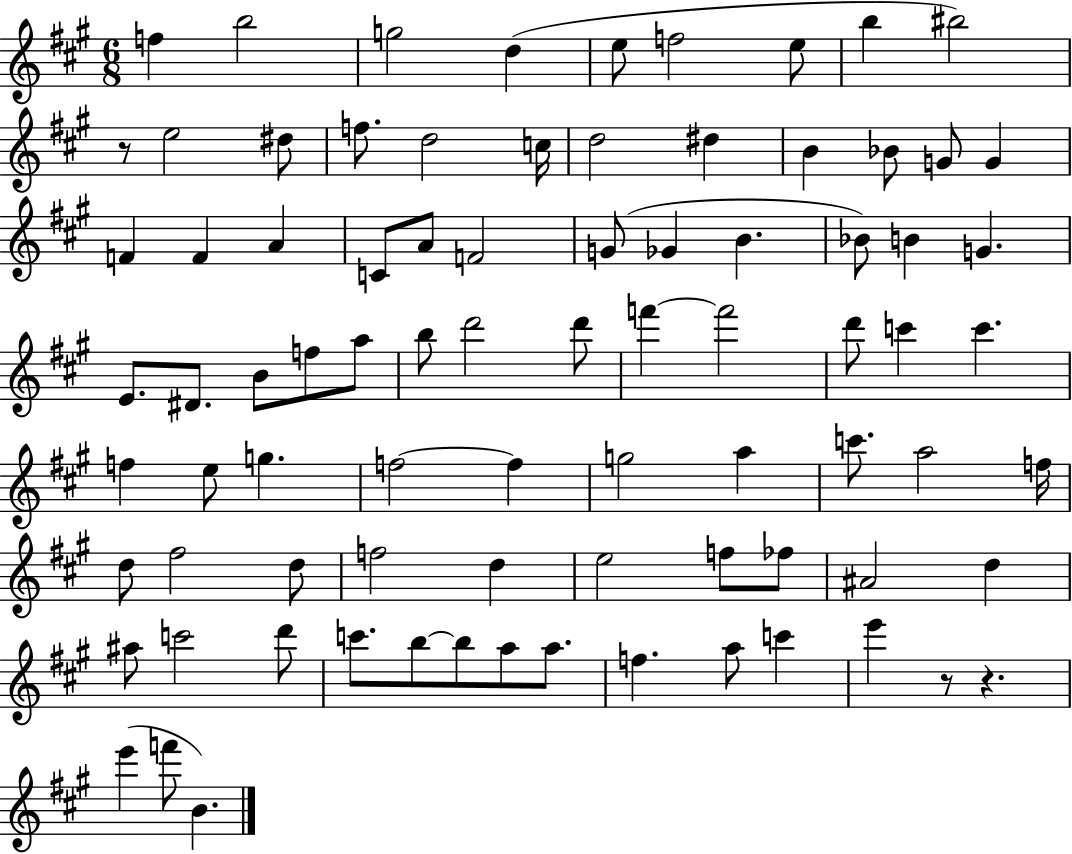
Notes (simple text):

F5/q B5/h G5/h D5/q E5/e F5/h E5/e B5/q B#5/h R/e E5/h D#5/e F5/e. D5/h C5/s D5/h D#5/q B4/q Bb4/e G4/e G4/q F4/q F4/q A4/q C4/e A4/e F4/h G4/e Gb4/q B4/q. Bb4/e B4/q G4/q. E4/e. D#4/e. B4/e F5/e A5/e B5/e D6/h D6/e F6/q F6/h D6/e C6/q C6/q. F5/q E5/e G5/q. F5/h F5/q G5/h A5/q C6/e. A5/h F5/s D5/e F#5/h D5/e F5/h D5/q E5/h F5/e Fb5/e A#4/h D5/q A#5/e C6/h D6/e C6/e. B5/e B5/e A5/e A5/e. F5/q. A5/e C6/q E6/q R/e R/q. E6/q F6/e B4/q.